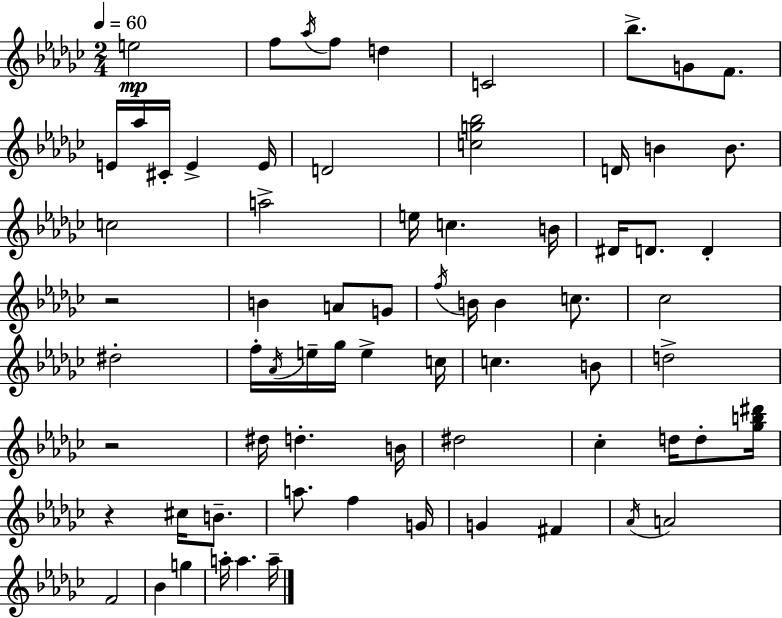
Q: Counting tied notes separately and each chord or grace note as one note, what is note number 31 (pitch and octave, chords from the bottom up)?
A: F5